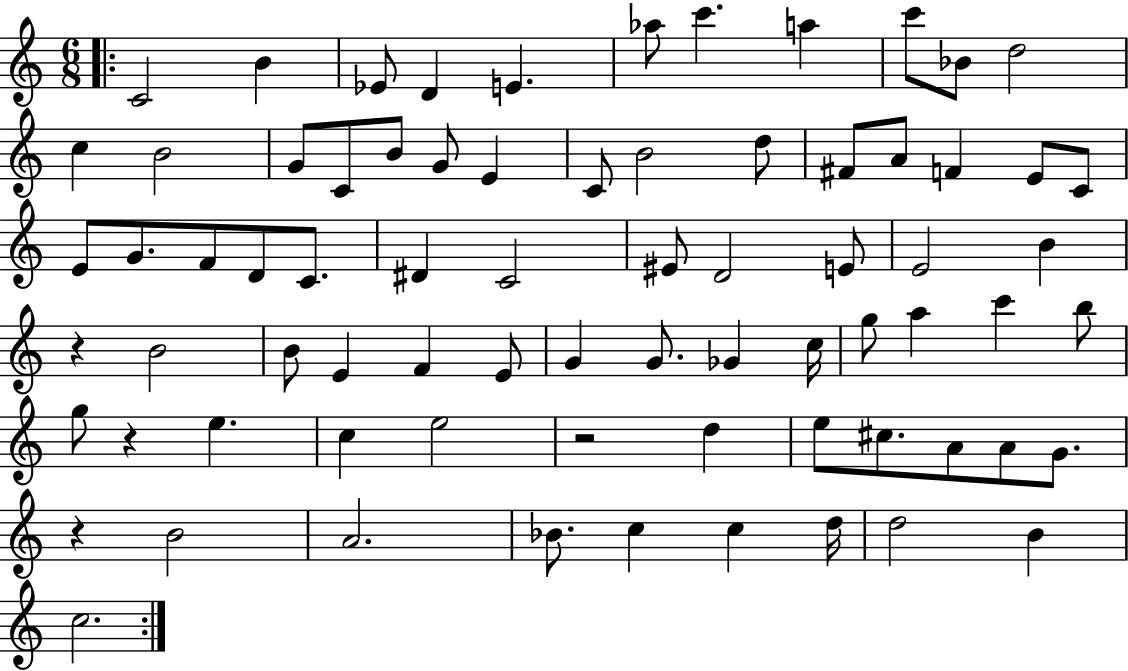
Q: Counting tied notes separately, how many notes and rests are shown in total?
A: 74